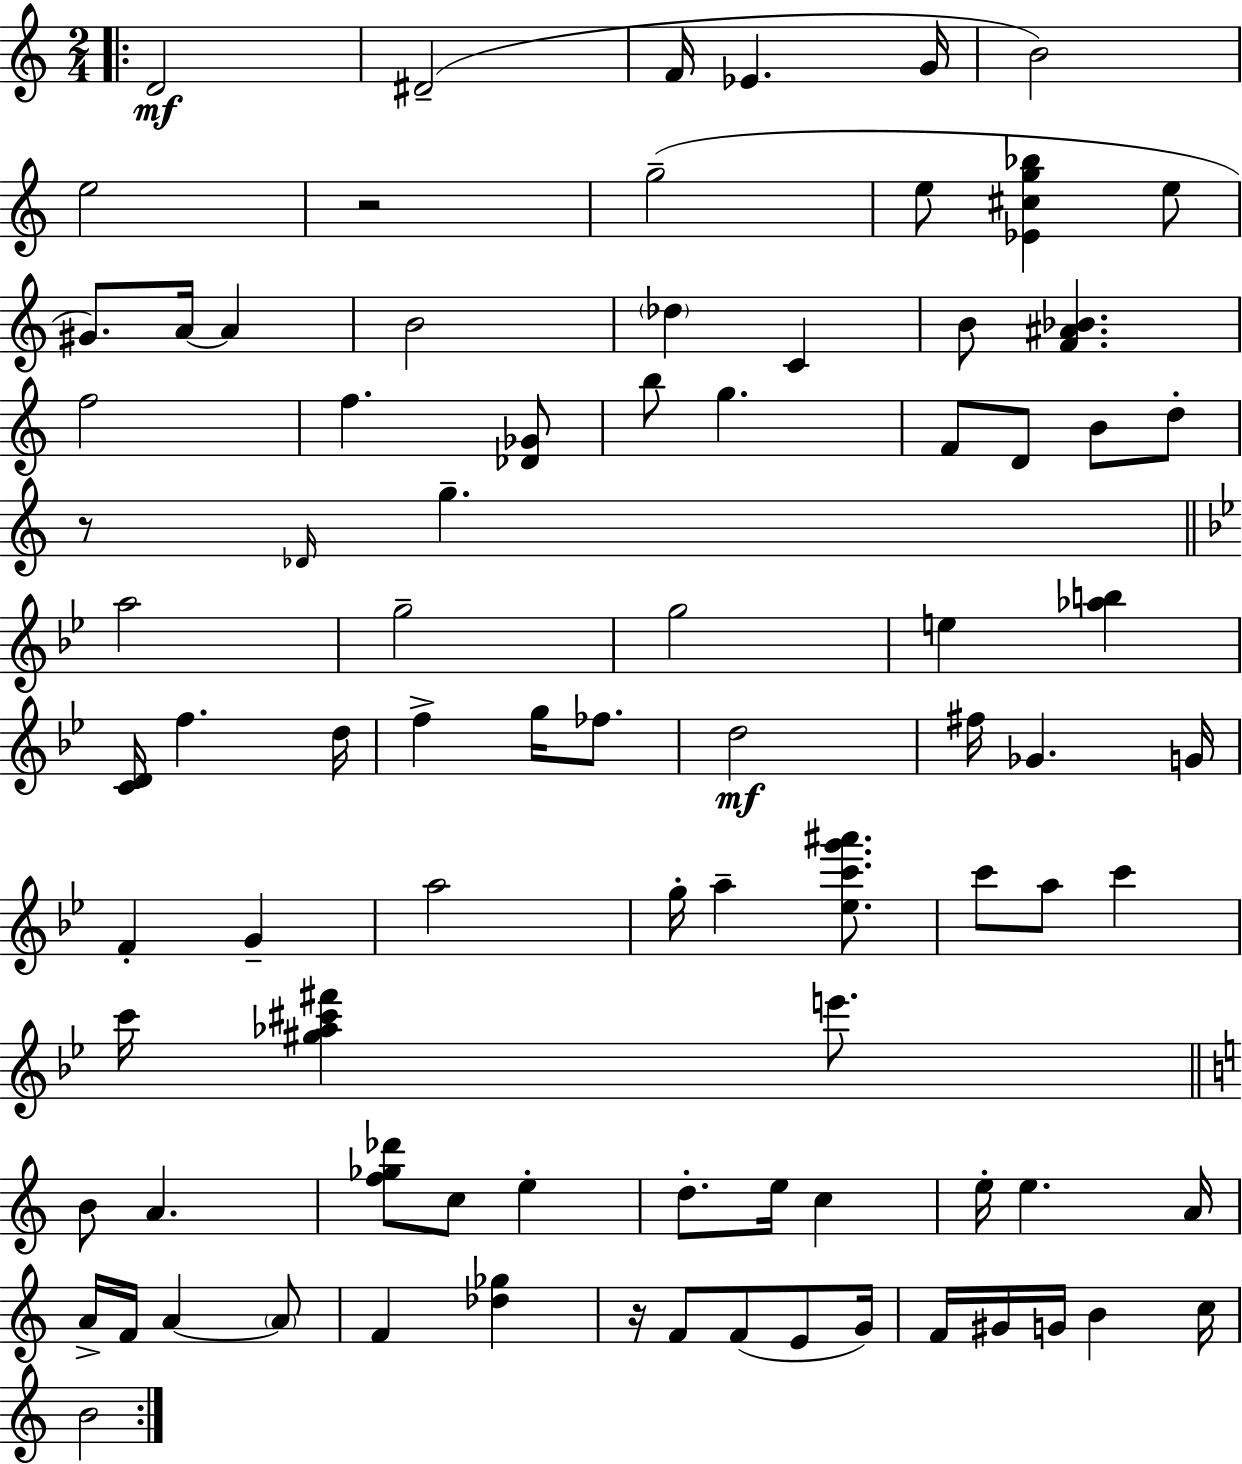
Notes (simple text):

D4/h D#4/h F4/s Eb4/q. G4/s B4/h E5/h R/h G5/h E5/e [Eb4,C#5,G5,Bb5]/q E5/e G#4/e. A4/s A4/q B4/h Db5/q C4/q B4/e [F4,A#4,Bb4]/q. F5/h F5/q. [Db4,Gb4]/e B5/e G5/q. F4/e D4/e B4/e D5/e R/e {Db4/s} G5/q. A5/h G5/h G5/h E5/q [Ab5,B5]/q [C4,D4]/s F5/q. D5/s F5/q G5/s Fb5/e. D5/h F#5/s Gb4/q. G4/s F4/q G4/q A5/h G5/s A5/q [Eb5,C6,G6,A#6]/e. C6/e A5/e C6/q C6/s [G#5,Ab5,C#6,F#6]/q E6/e. B4/e A4/q. [F5,Gb5,Db6]/e C5/e E5/q D5/e. E5/s C5/q E5/s E5/q. A4/s A4/s F4/s A4/q A4/e F4/q [Db5,Gb5]/q R/s F4/e F4/e E4/e G4/s F4/s G#4/s G4/s B4/q C5/s B4/h